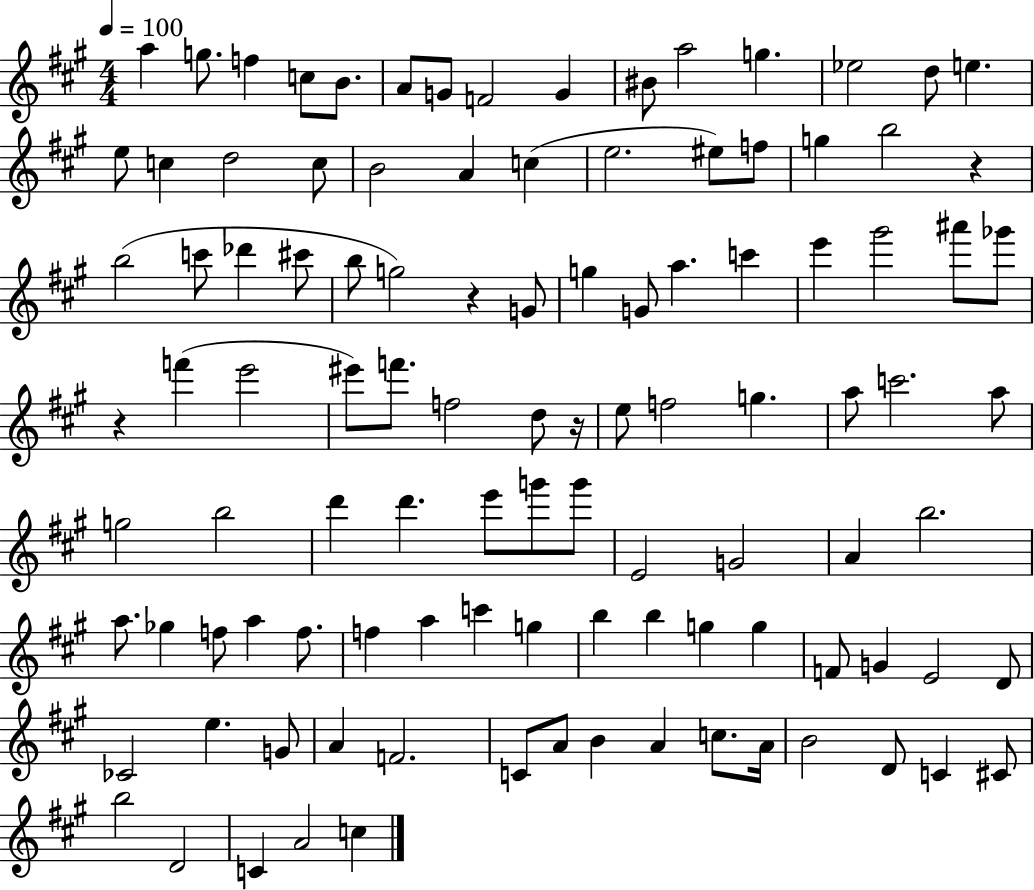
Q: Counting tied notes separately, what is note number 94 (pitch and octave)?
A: B4